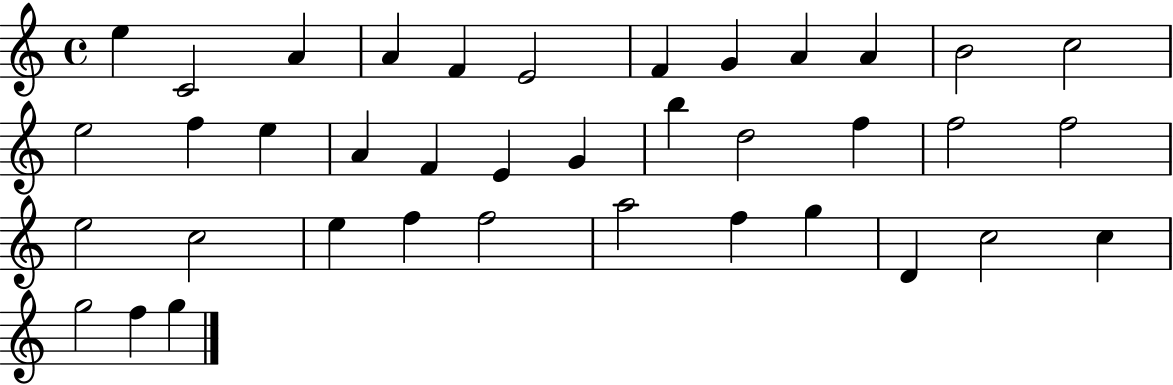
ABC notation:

X:1
T:
M:C
L:1/8
K:C
e2 C4 A2 | A2 F2 E4 | F2 G2 A2 A2 | B4 c4 |
e4 f2 e2 | A2 F2 E2 G2 | b2 d4 f2 | f4 f4 |
e4 c4 | e2 f2 f4 | a4 f2 g2 | D2 c4 c2 |
g4 f2 g2 |]